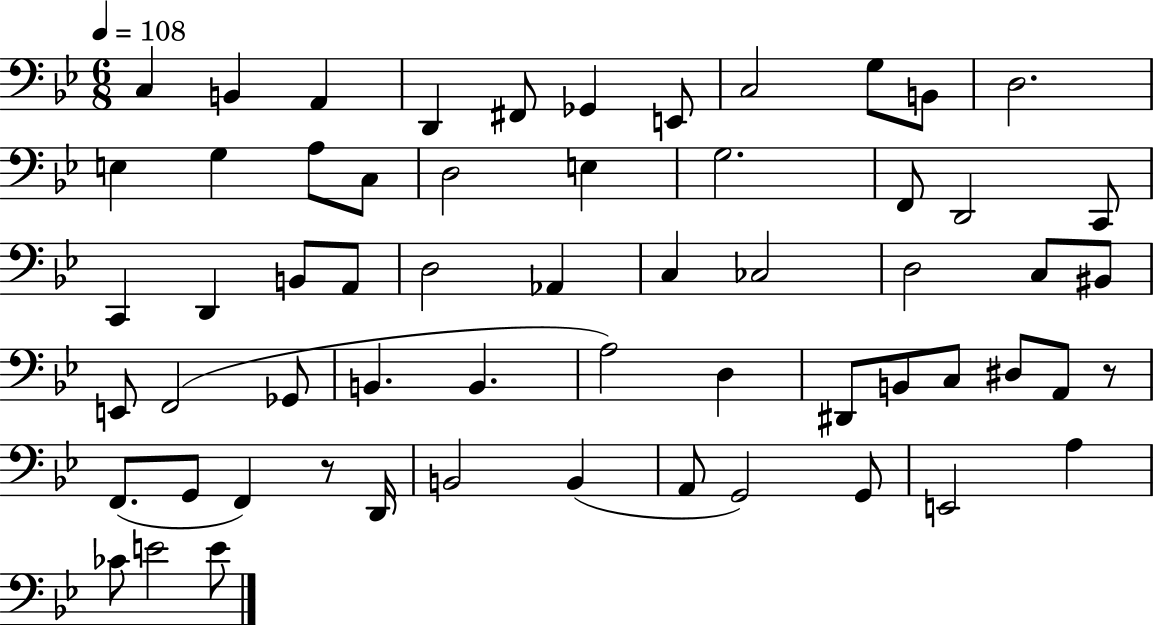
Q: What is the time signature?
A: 6/8